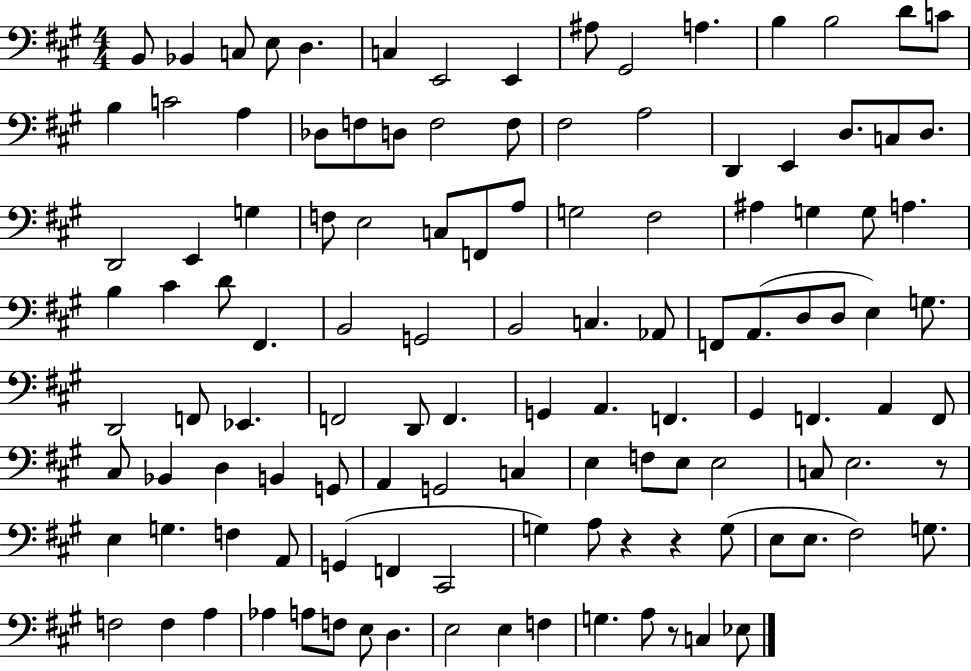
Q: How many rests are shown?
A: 4